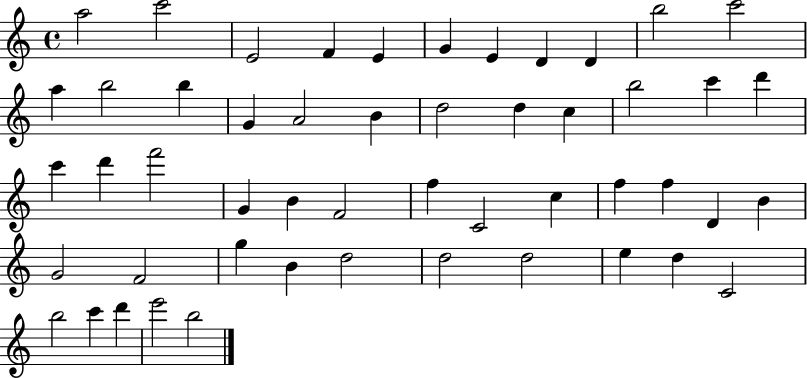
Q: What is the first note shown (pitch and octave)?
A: A5